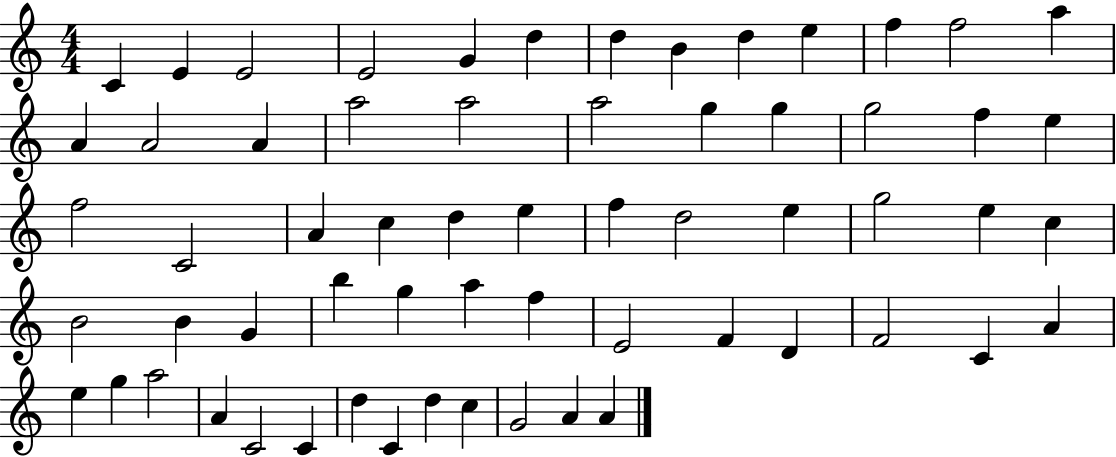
C4/q E4/q E4/h E4/h G4/q D5/q D5/q B4/q D5/q E5/q F5/q F5/h A5/q A4/q A4/h A4/q A5/h A5/h A5/h G5/q G5/q G5/h F5/q E5/q F5/h C4/h A4/q C5/q D5/q E5/q F5/q D5/h E5/q G5/h E5/q C5/q B4/h B4/q G4/q B5/q G5/q A5/q F5/q E4/h F4/q D4/q F4/h C4/q A4/q E5/q G5/q A5/h A4/q C4/h C4/q D5/q C4/q D5/q C5/q G4/h A4/q A4/q